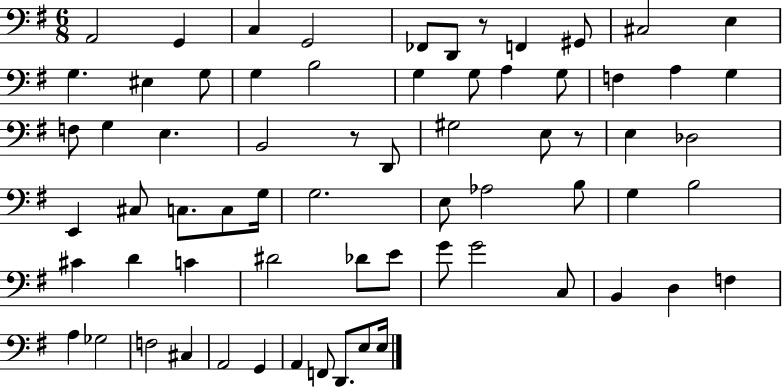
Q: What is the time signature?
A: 6/8